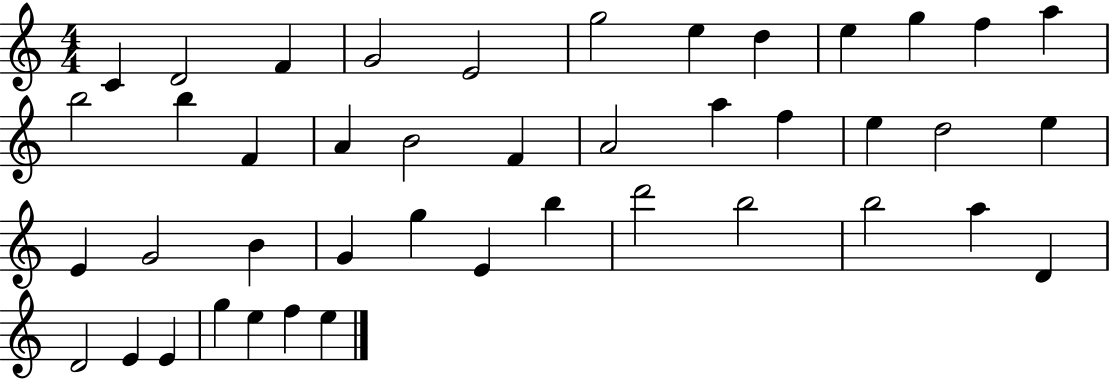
X:1
T:
M:4/4
L:1/8
K:C
C2 D4 F2 | G4 E4 | g4 e2 d2 | e2 g2 f2 a2 |
b4 b2 F2 | A2 B4 F2 | A4 a2 f2 | e2 d4 e2 |
E2 G4 B2 | G2 g2 E2 b2 | d'4 b4 | b4 a2 D2 |
D4 E2 E2 | g2 e2 f2 e2 |]